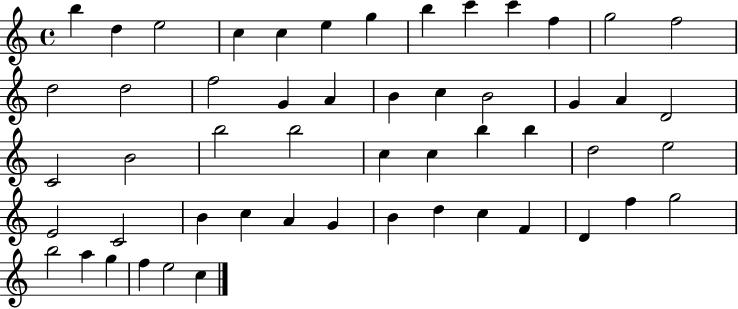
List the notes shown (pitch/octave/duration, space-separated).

B5/q D5/q E5/h C5/q C5/q E5/q G5/q B5/q C6/q C6/q F5/q G5/h F5/h D5/h D5/h F5/h G4/q A4/q B4/q C5/q B4/h G4/q A4/q D4/h C4/h B4/h B5/h B5/h C5/q C5/q B5/q B5/q D5/h E5/h E4/h C4/h B4/q C5/q A4/q G4/q B4/q D5/q C5/q F4/q D4/q F5/q G5/h B5/h A5/q G5/q F5/q E5/h C5/q